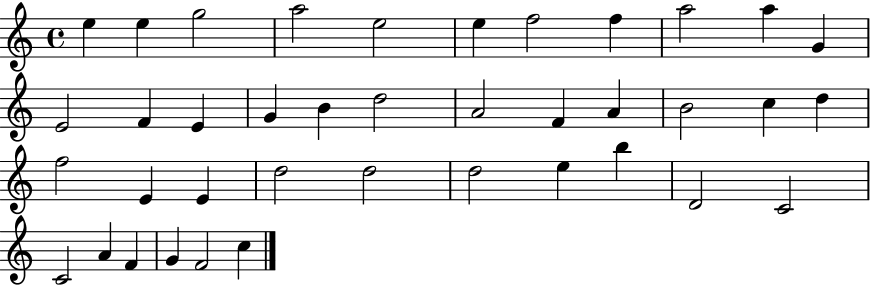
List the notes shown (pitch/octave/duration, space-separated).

E5/q E5/q G5/h A5/h E5/h E5/q F5/h F5/q A5/h A5/q G4/q E4/h F4/q E4/q G4/q B4/q D5/h A4/h F4/q A4/q B4/h C5/q D5/q F5/h E4/q E4/q D5/h D5/h D5/h E5/q B5/q D4/h C4/h C4/h A4/q F4/q G4/q F4/h C5/q